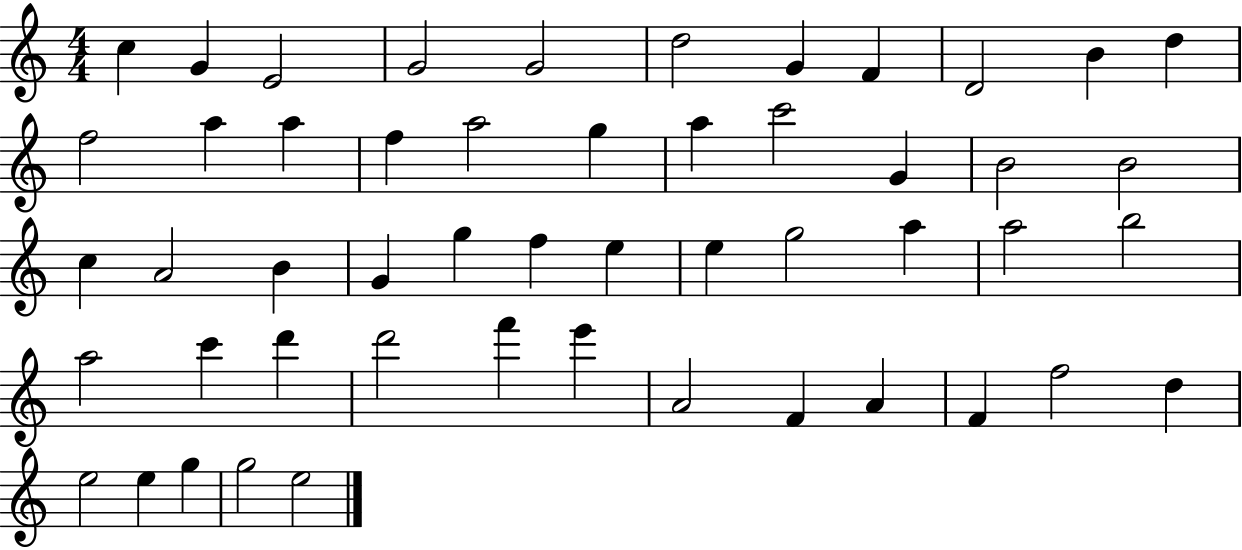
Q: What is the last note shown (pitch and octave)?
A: E5